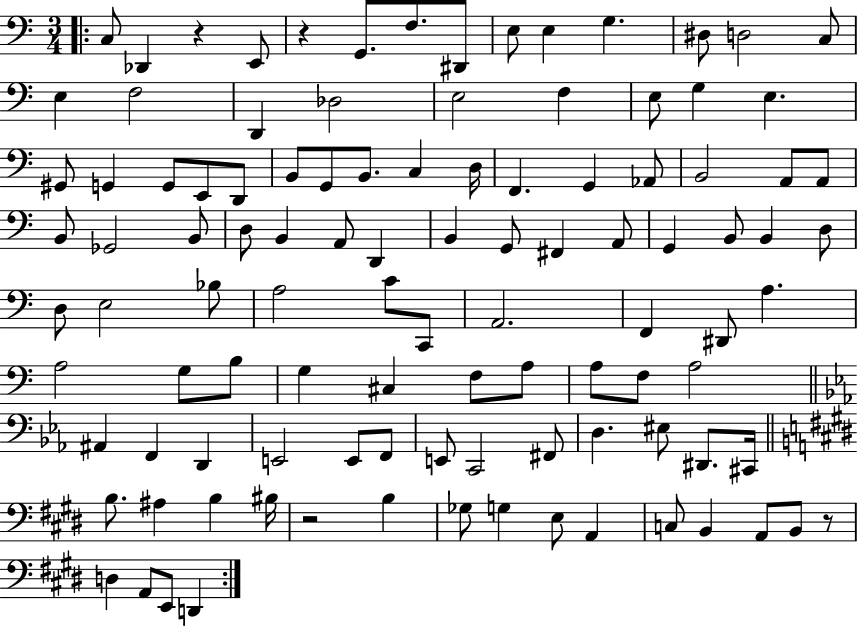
{
  \clef bass
  \numericTimeSignature
  \time 3/4
  \key c \major
  \repeat volta 2 { \bar ".|:" c8 des,4 r4 e,8 | r4 g,8. f8. dis,8 | e8 e4 g4. | dis8 d2 c8 | \break e4 f2 | d,4 des2 | e2 f4 | e8 g4 e4. | \break gis,8 g,4 g,8 e,8 d,8 | b,8 g,8 b,8. c4 d16 | f,4. g,4 aes,8 | b,2 a,8 a,8 | \break b,8 ges,2 b,8 | d8 b,4 a,8 d,4 | b,4 g,8 fis,4 a,8 | g,4 b,8 b,4 d8 | \break d8 e2 bes8 | a2 c'8 c,8 | a,2. | f,4 dis,8 a4. | \break a2 g8 b8 | g4 cis4 f8 a8 | a8 f8 a2 | \bar "||" \break \key ees \major ais,4 f,4 d,4 | e,2 e,8 f,8 | e,8 c,2 fis,8 | d4. eis8 dis,8. cis,16 | \break \bar "||" \break \key e \major b8. ais4 b4 bis16 | r2 b4 | ges8 g4 e8 a,4 | c8 b,4 a,8 b,8 r8 | \break d4 a,8 e,8 d,4 | }
}